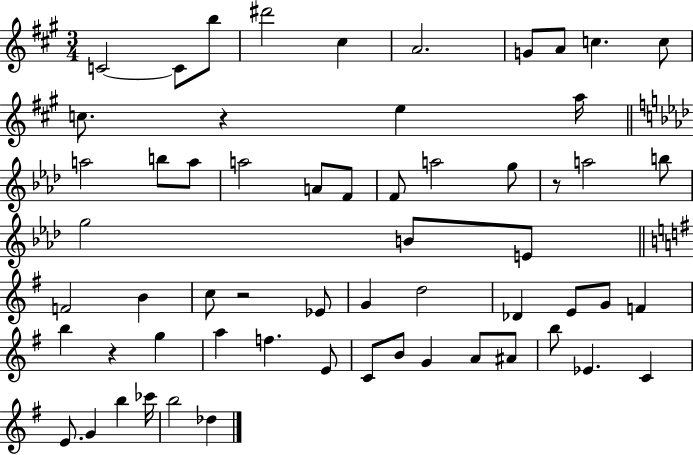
{
  \clef treble
  \numericTimeSignature
  \time 3/4
  \key a \major
  c'2~ c'8 b''8 | dis'''2 cis''4 | a'2. | g'8 a'8 c''4. c''8 | \break c''8. r4 e''4 a''16 | \bar "||" \break \key aes \major a''2 b''8 a''8 | a''2 a'8 f'8 | f'8 a''2 g''8 | r8 a''2 b''8 | \break g''2 b'8 e'8 | \bar "||" \break \key e \minor f'2 b'4 | c''8 r2 ees'8 | g'4 d''2 | des'4 e'8 g'8 f'4 | \break b''4 r4 g''4 | a''4 f''4. e'8 | c'8 b'8 g'4 a'8 ais'8 | b''8 ees'4. c'4 | \break e'8. g'4 b''4 ces'''16 | b''2 des''4 | \bar "|."
}